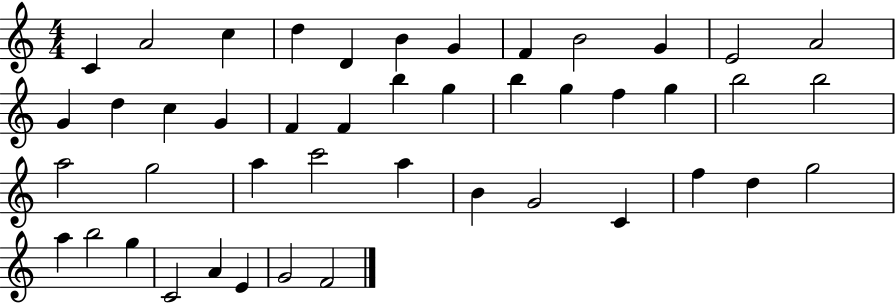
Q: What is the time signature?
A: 4/4